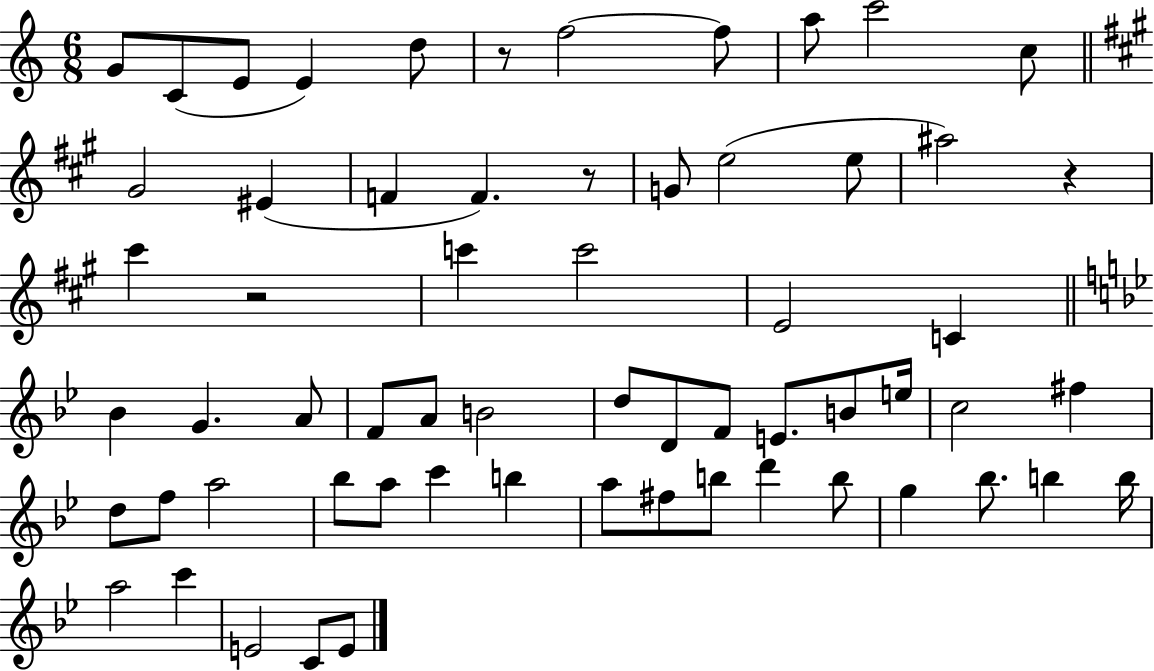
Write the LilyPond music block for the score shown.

{
  \clef treble
  \numericTimeSignature
  \time 6/8
  \key c \major
  g'8 c'8( e'8 e'4) d''8 | r8 f''2~ f''8 | a''8 c'''2 c''8 | \bar "||" \break \key a \major gis'2 eis'4( | f'4 f'4.) r8 | g'8 e''2( e''8 | ais''2) r4 | \break cis'''4 r2 | c'''4 c'''2 | e'2 c'4 | \bar "||" \break \key g \minor bes'4 g'4. a'8 | f'8 a'8 b'2 | d''8 d'8 f'8 e'8. b'8 e''16 | c''2 fis''4 | \break d''8 f''8 a''2 | bes''8 a''8 c'''4 b''4 | a''8 fis''8 b''8 d'''4 b''8 | g''4 bes''8. b''4 b''16 | \break a''2 c'''4 | e'2 c'8 e'8 | \bar "|."
}